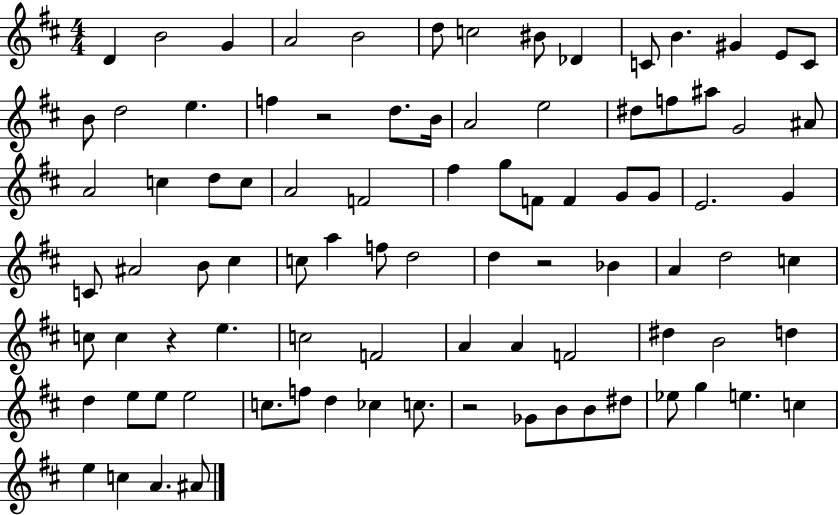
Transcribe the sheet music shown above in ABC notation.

X:1
T:
M:4/4
L:1/8
K:D
D2 B4 G2 | A4 B4 | d =c4 ^B _D2 | =C B3 ^G2 E =C |
B d4 e3 | =f2 z4 d3/2 B/2 | A4 e4 | ^d =f ^a G4 ^A |
A4 =c2 d =c | A4 =F4 | f2 g =F =F2 G G | E6 G2 |
=C ^A4 B ^c2 | =c a2 =f d4 | d2 z4 _B2 | A2 d4 =c2 |
=c =c2 z2 e3 | =c4 =F4 | A2 A2 =F4 | ^d2 B4 =d2 |
d2 e e e4 | =c3/2 =f d2 _c2 =c3/2 | z4 _G B B ^d | _e g2 =e3 =c2 |
e2 =c2 A3 ^A |]